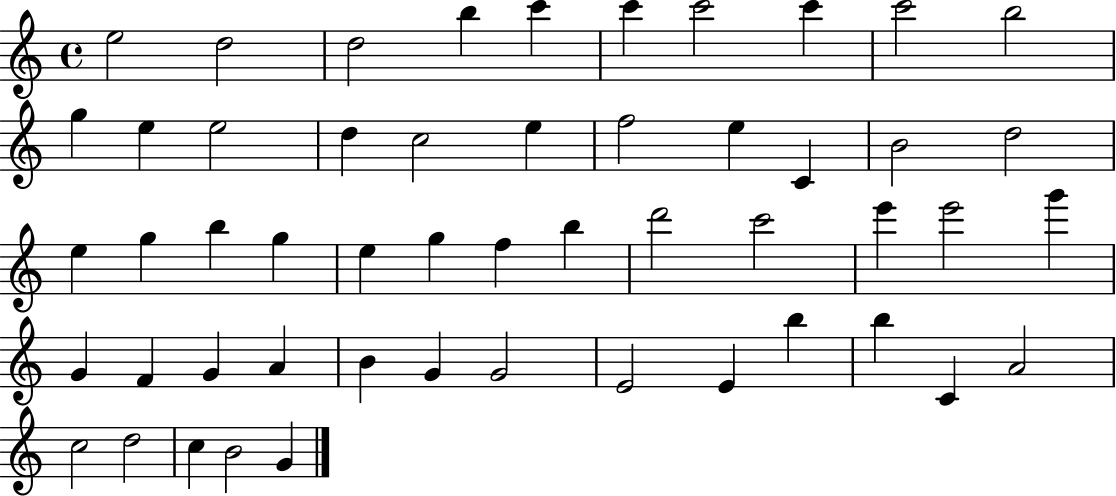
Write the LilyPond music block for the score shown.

{
  \clef treble
  \time 4/4
  \defaultTimeSignature
  \key c \major
  e''2 d''2 | d''2 b''4 c'''4 | c'''4 c'''2 c'''4 | c'''2 b''2 | \break g''4 e''4 e''2 | d''4 c''2 e''4 | f''2 e''4 c'4 | b'2 d''2 | \break e''4 g''4 b''4 g''4 | e''4 g''4 f''4 b''4 | d'''2 c'''2 | e'''4 e'''2 g'''4 | \break g'4 f'4 g'4 a'4 | b'4 g'4 g'2 | e'2 e'4 b''4 | b''4 c'4 a'2 | \break c''2 d''2 | c''4 b'2 g'4 | \bar "|."
}